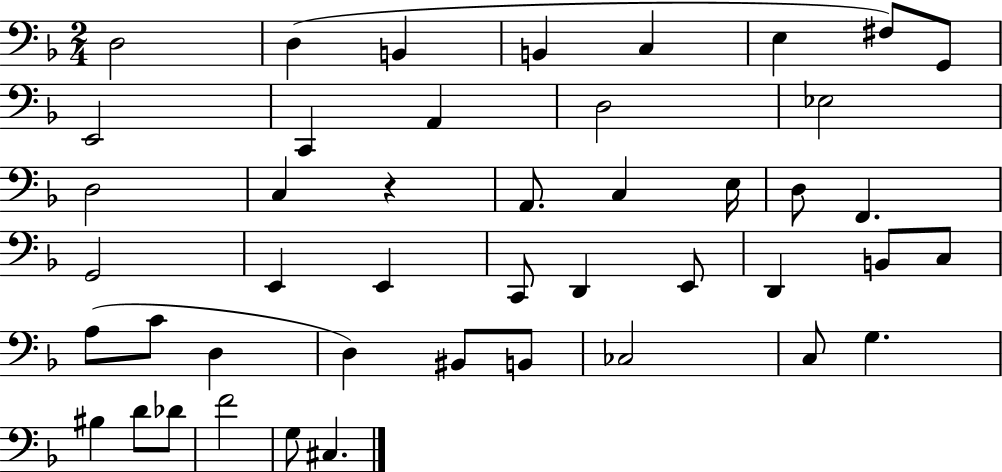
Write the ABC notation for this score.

X:1
T:
M:2/4
L:1/8
K:F clef=bass
D,4 | (D,2 =B,,2 | =B,,2 C,2 | E,2 ^F,) G,, |
E,,4 | C,,2 A,,2 | D,4 | _E,4 |
D,4 | C,2 z2 | A,,3/2 C,2 E,/2 | D, F,,3 |
G,,4 | E,,2 E,,2 | C,, D,,2 E,, | D,,2 =B,, C, |
(A, C D,2 | D,2) ^B,, =B,, | _C,4 | C, G,3 |
^B,2 D _D | F4 | G, ^C,3 |]